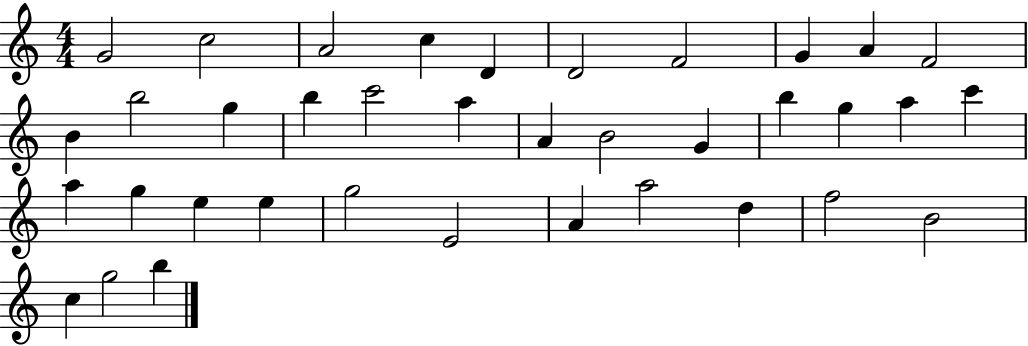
X:1
T:
M:4/4
L:1/8
K:C
G4 c4 | A4 c2 D2 | D4 F4 | G2 A2 F4 |
B2 b4 g2 | b2 c'4 a2 | A2 B4 G2 | b2 g2 a2 c'2 |
a2 g2 e2 e2 | g4 E4 | A2 a4 d2 | f4 B4 |
c2 g4 b2 |]